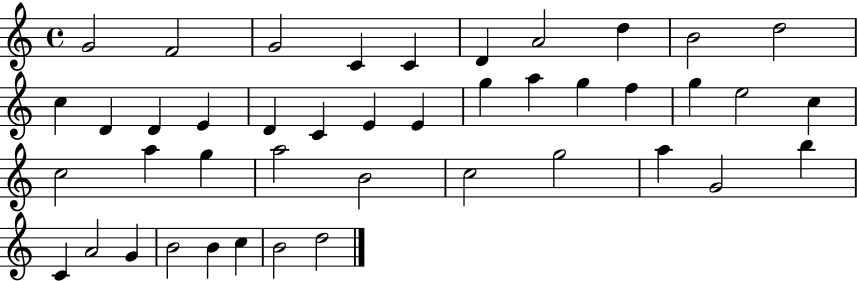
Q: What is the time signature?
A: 4/4